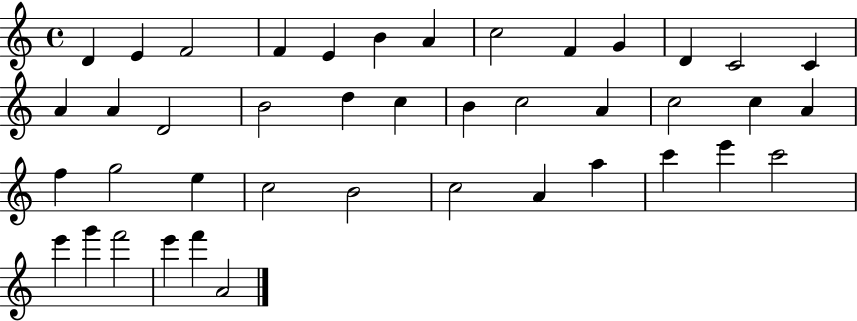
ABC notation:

X:1
T:
M:C
L:1/8
K:C
D2 E2 F4 | F2 E2 B2 A2 | c4 F2 G2 | D2 C4 C2 |
A2 A2 D4 | B4 d2 c2 | B2 c4 A2 | c4 c2 A2 |
f2 g4 e2 | c4 B4 | c4 A2 a2 | c'2 e'2 c'4 |
e'2 g'2 f'4 | e'2 f'2 A4 |]